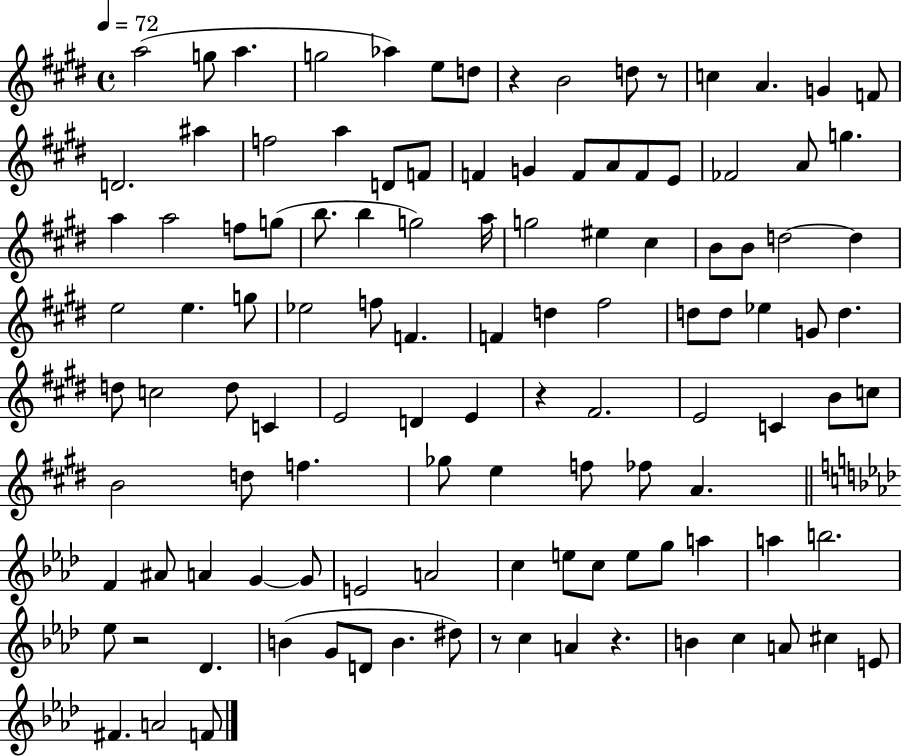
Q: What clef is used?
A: treble